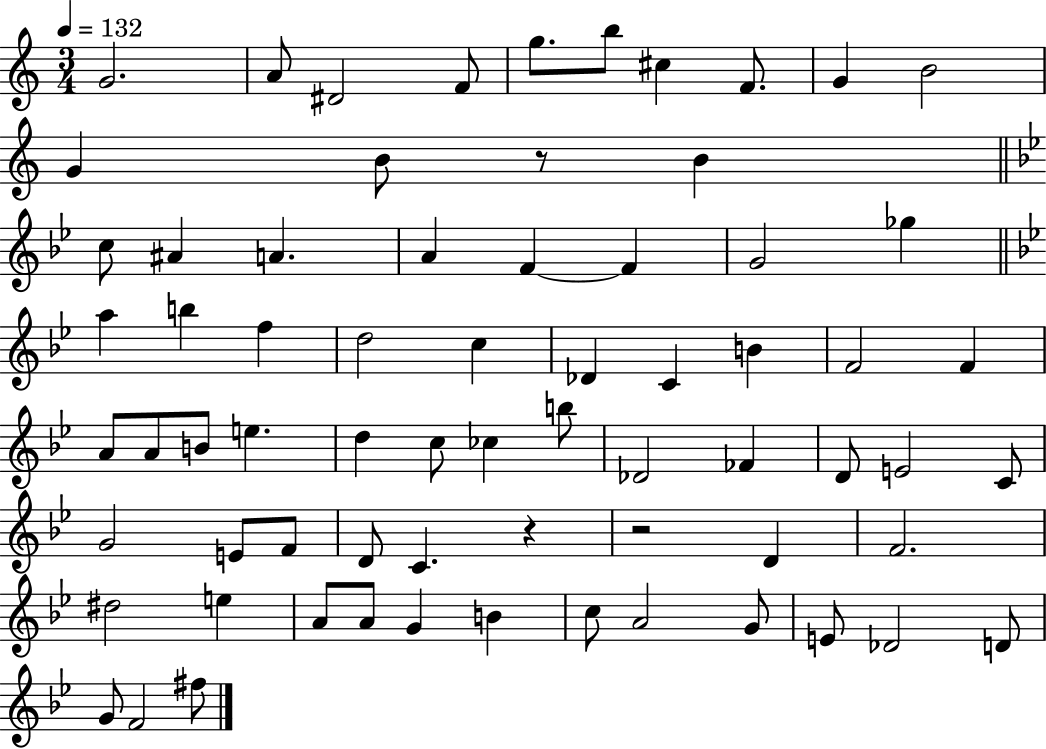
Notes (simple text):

G4/h. A4/e D#4/h F4/e G5/e. B5/e C#5/q F4/e. G4/q B4/h G4/q B4/e R/e B4/q C5/e A#4/q A4/q. A4/q F4/q F4/q G4/h Gb5/q A5/q B5/q F5/q D5/h C5/q Db4/q C4/q B4/q F4/h F4/q A4/e A4/e B4/e E5/q. D5/q C5/e Cb5/q B5/e Db4/h Fb4/q D4/e E4/h C4/e G4/h E4/e F4/e D4/e C4/q. R/q R/h D4/q F4/h. D#5/h E5/q A4/e A4/e G4/q B4/q C5/e A4/h G4/e E4/e Db4/h D4/e G4/e F4/h F#5/e